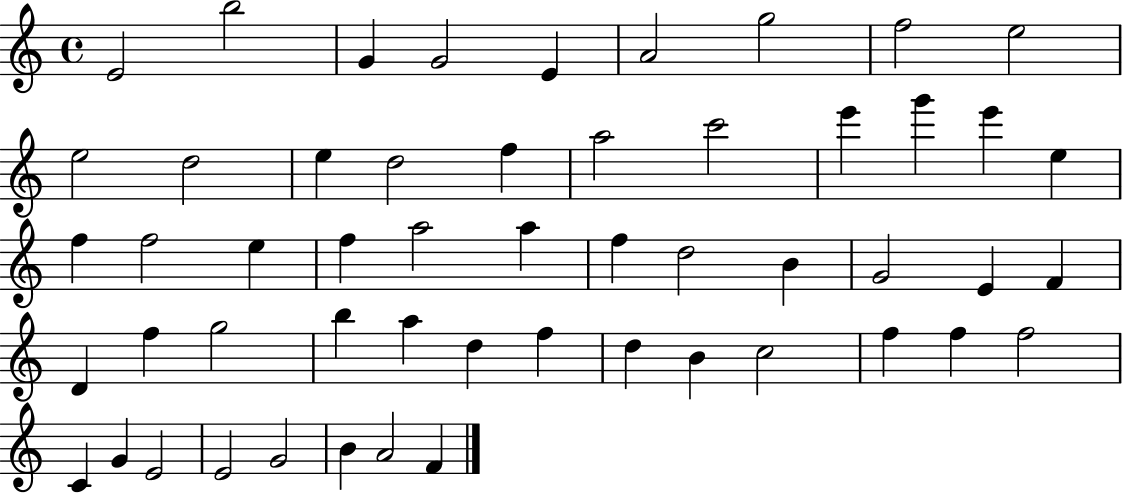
{
  \clef treble
  \time 4/4
  \defaultTimeSignature
  \key c \major
  e'2 b''2 | g'4 g'2 e'4 | a'2 g''2 | f''2 e''2 | \break e''2 d''2 | e''4 d''2 f''4 | a''2 c'''2 | e'''4 g'''4 e'''4 e''4 | \break f''4 f''2 e''4 | f''4 a''2 a''4 | f''4 d''2 b'4 | g'2 e'4 f'4 | \break d'4 f''4 g''2 | b''4 a''4 d''4 f''4 | d''4 b'4 c''2 | f''4 f''4 f''2 | \break c'4 g'4 e'2 | e'2 g'2 | b'4 a'2 f'4 | \bar "|."
}